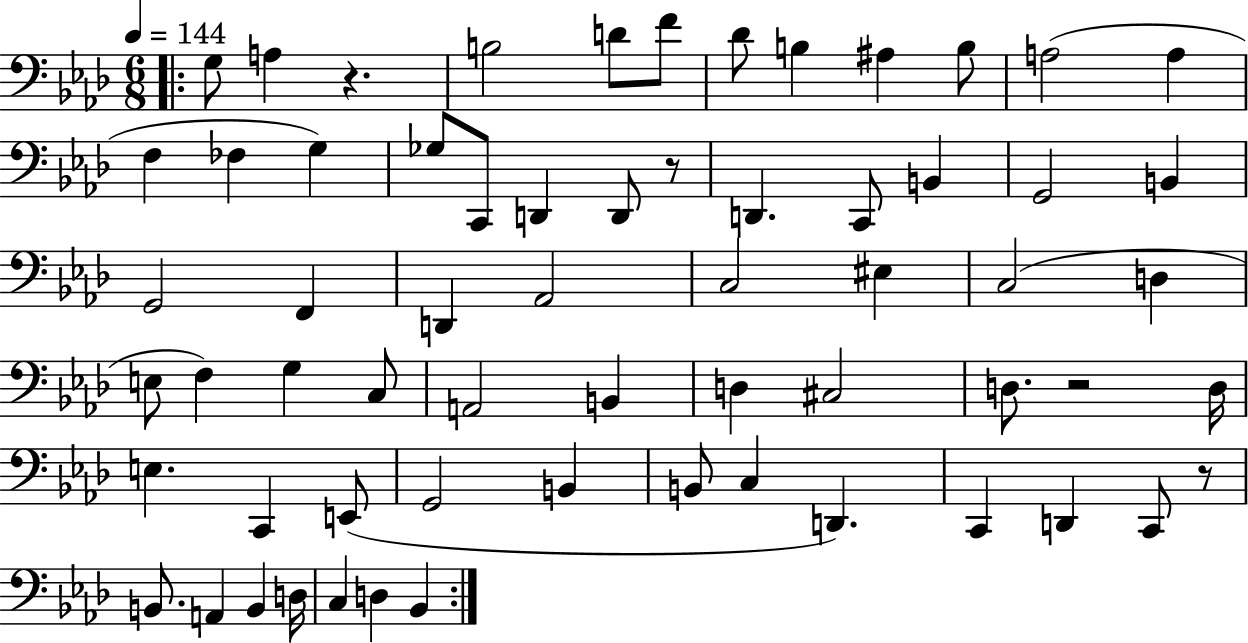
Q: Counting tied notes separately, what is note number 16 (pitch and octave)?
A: C2